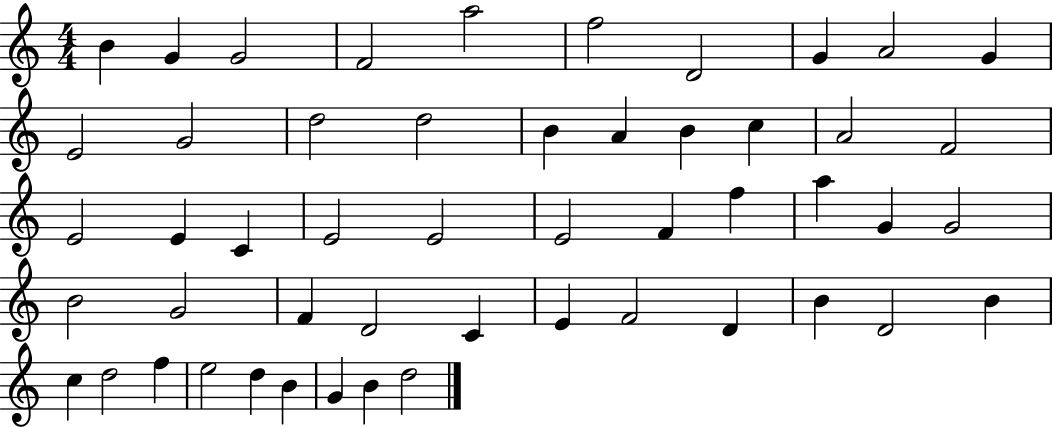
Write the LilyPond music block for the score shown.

{
  \clef treble
  \numericTimeSignature
  \time 4/4
  \key c \major
  b'4 g'4 g'2 | f'2 a''2 | f''2 d'2 | g'4 a'2 g'4 | \break e'2 g'2 | d''2 d''2 | b'4 a'4 b'4 c''4 | a'2 f'2 | \break e'2 e'4 c'4 | e'2 e'2 | e'2 f'4 f''4 | a''4 g'4 g'2 | \break b'2 g'2 | f'4 d'2 c'4 | e'4 f'2 d'4 | b'4 d'2 b'4 | \break c''4 d''2 f''4 | e''2 d''4 b'4 | g'4 b'4 d''2 | \bar "|."
}